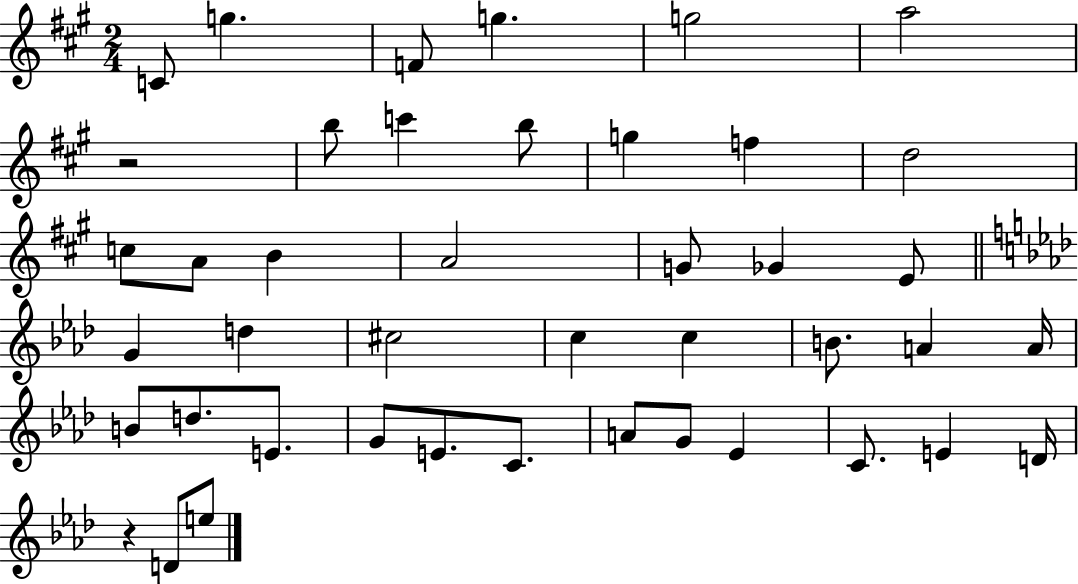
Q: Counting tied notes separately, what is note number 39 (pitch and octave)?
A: D4